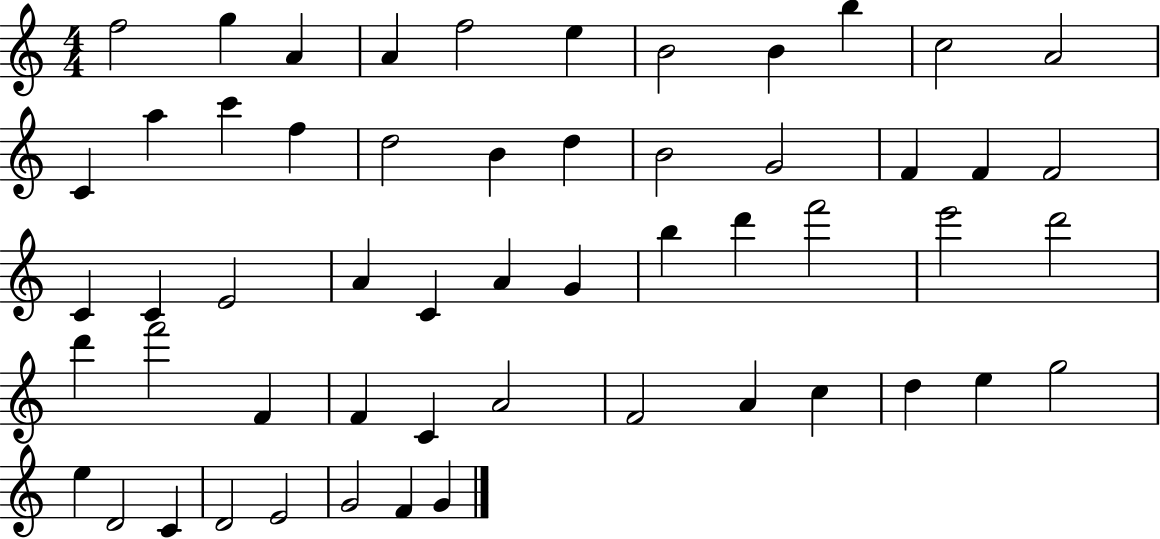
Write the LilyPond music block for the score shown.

{
  \clef treble
  \numericTimeSignature
  \time 4/4
  \key c \major
  f''2 g''4 a'4 | a'4 f''2 e''4 | b'2 b'4 b''4 | c''2 a'2 | \break c'4 a''4 c'''4 f''4 | d''2 b'4 d''4 | b'2 g'2 | f'4 f'4 f'2 | \break c'4 c'4 e'2 | a'4 c'4 a'4 g'4 | b''4 d'''4 f'''2 | e'''2 d'''2 | \break d'''4 f'''2 f'4 | f'4 c'4 a'2 | f'2 a'4 c''4 | d''4 e''4 g''2 | \break e''4 d'2 c'4 | d'2 e'2 | g'2 f'4 g'4 | \bar "|."
}